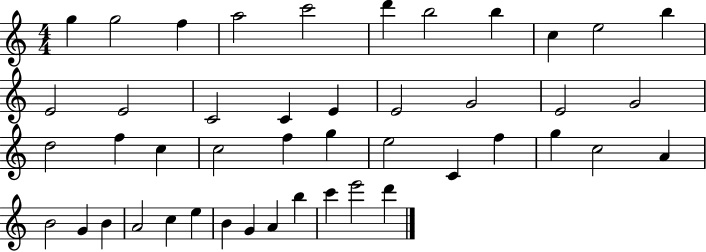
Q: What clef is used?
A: treble